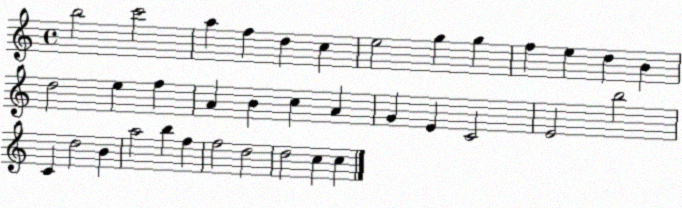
X:1
T:
M:C
L:1/8
K:C
b4 c'4 | a2 f2 d2 c2 | e4 g2 g2 | f2 e2 d2 B2 |
d4 e2 f2 | A2 B2 c2 A2 | G2 E2 C4 | E4 b4 |
C2 d4 B2 | a4 b2 f2 | f4 d4 | d4 c2 c2 |]